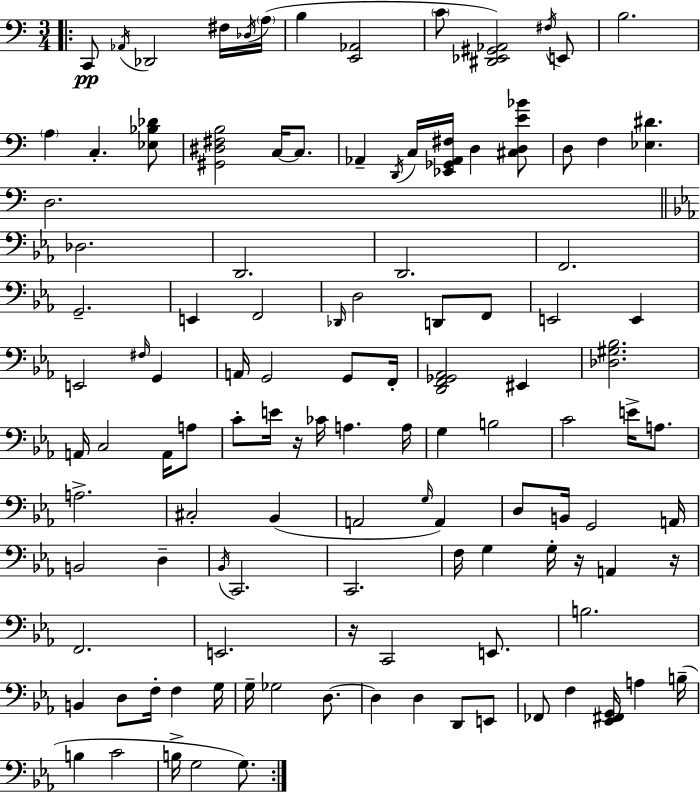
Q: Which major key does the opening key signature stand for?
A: C major